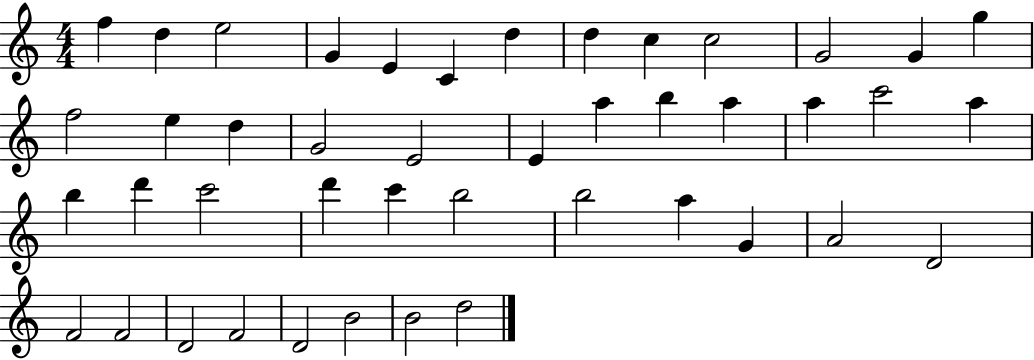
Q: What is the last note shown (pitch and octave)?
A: D5